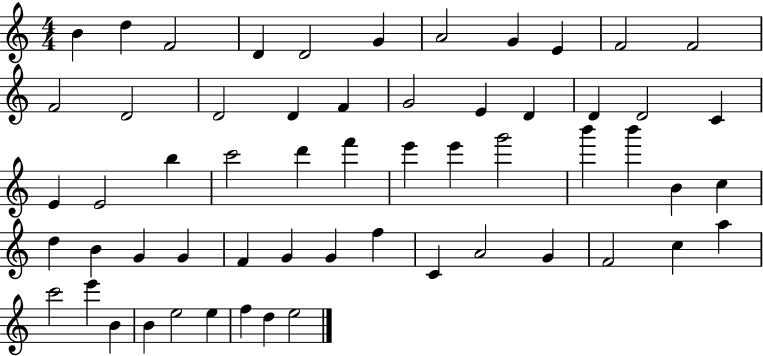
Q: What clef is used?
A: treble